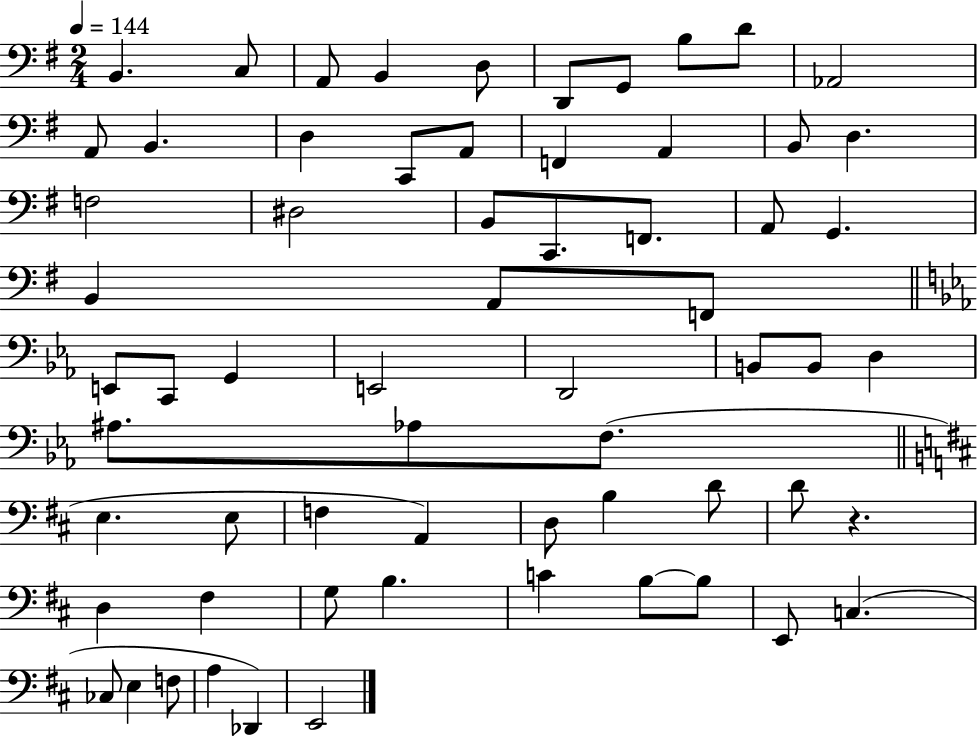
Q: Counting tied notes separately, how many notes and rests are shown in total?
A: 64